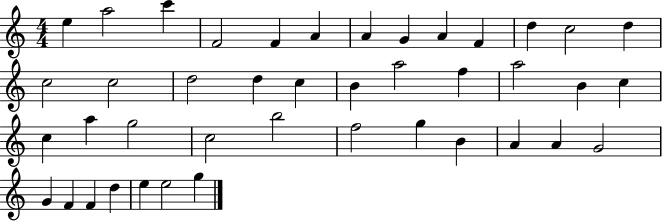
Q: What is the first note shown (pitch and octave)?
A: E5